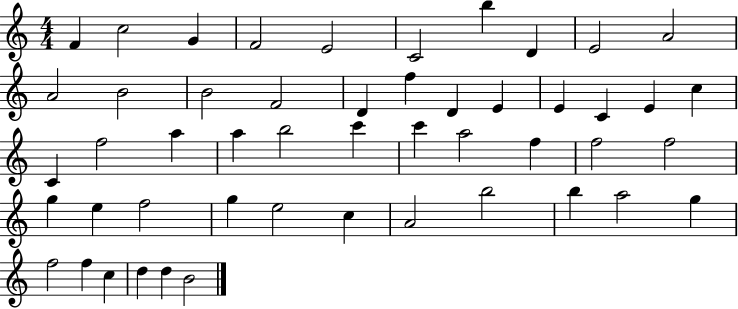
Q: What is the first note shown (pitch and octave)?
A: F4